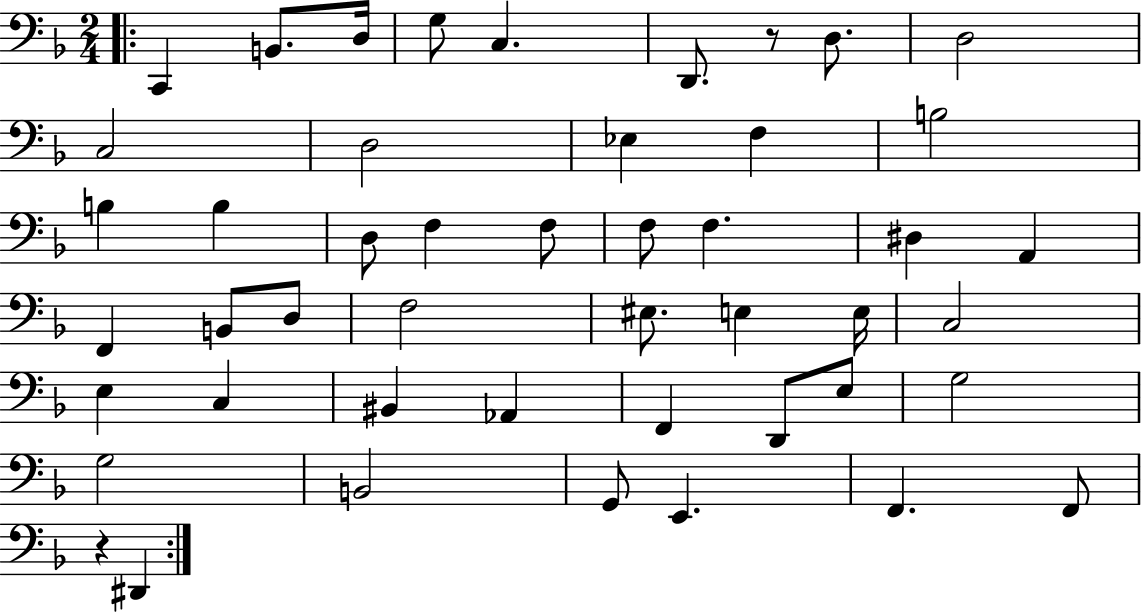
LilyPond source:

{
  \clef bass
  \numericTimeSignature
  \time 2/4
  \key f \major
  \repeat volta 2 { \bar ".|:" c,4 b,8. d16 | g8 c4. | d,8. r8 d8. | d2 | \break c2 | d2 | ees4 f4 | b2 | \break b4 b4 | d8 f4 f8 | f8 f4. | dis4 a,4 | \break f,4 b,8 d8 | f2 | eis8. e4 e16 | c2 | \break e4 c4 | bis,4 aes,4 | f,4 d,8 e8 | g2 | \break g2 | b,2 | g,8 e,4. | f,4. f,8 | \break r4 dis,4 | }
}